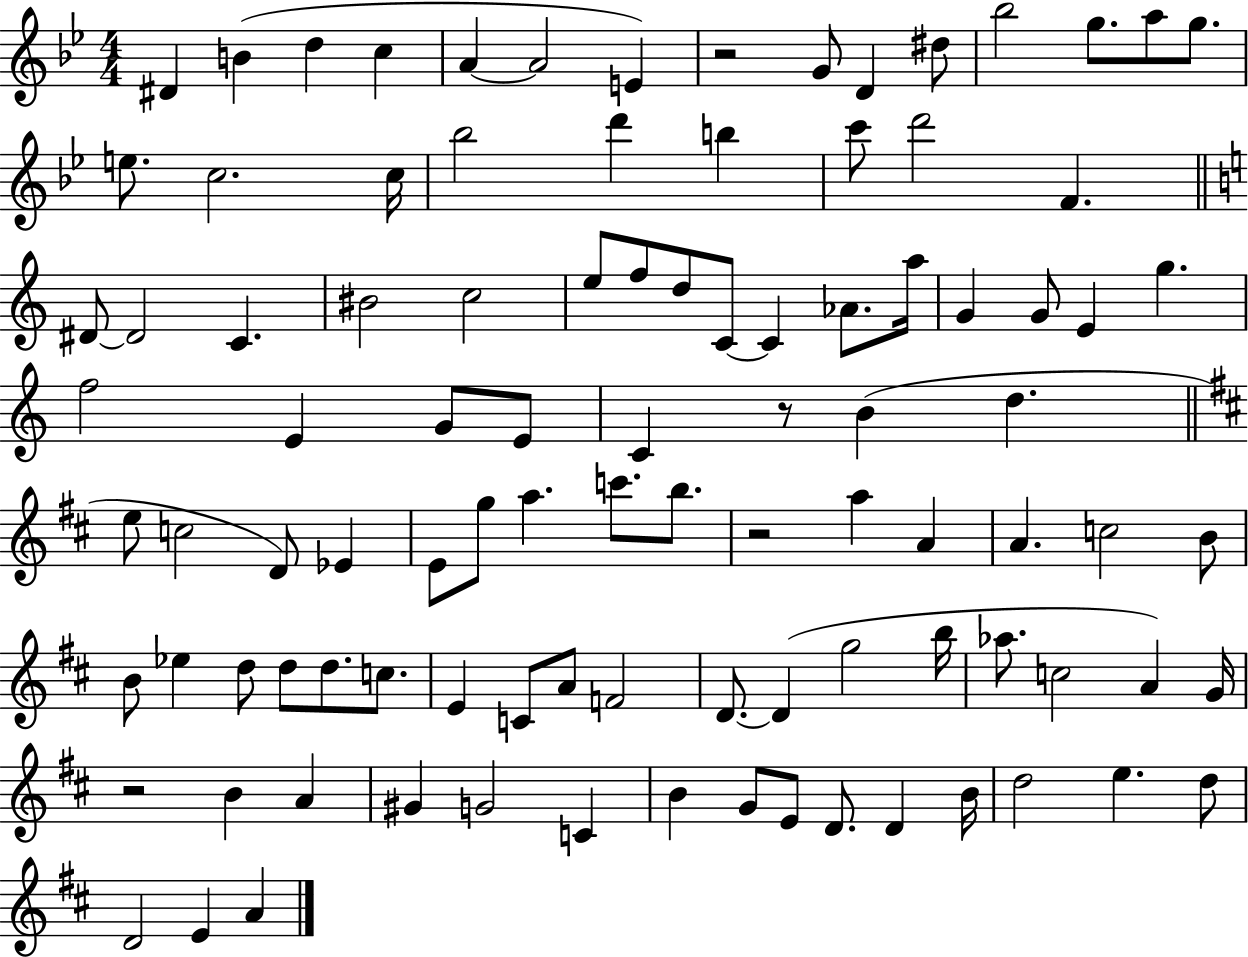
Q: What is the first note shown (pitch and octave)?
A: D#4